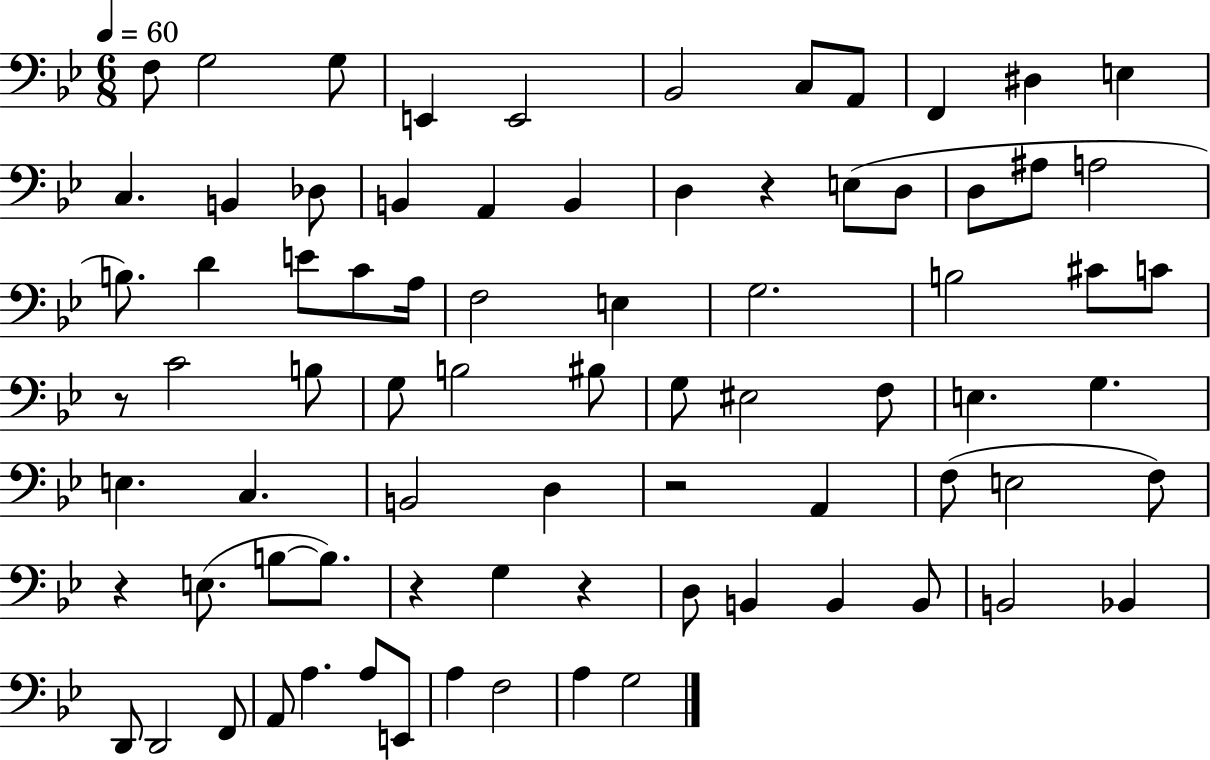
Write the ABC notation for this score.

X:1
T:
M:6/8
L:1/8
Q:1/4=60
K:Bb clef=bass
F, G,4 G, | =E,,2 =E,,4 | B,,4 C, A,, | F,,2 ^D,2 =E,2 |
C,3 =B,,2 _D, | =B,,2 A,,2 =B,,2 | D,2 z2 (=E, D, | D, ^A, =A,4 |
=B,3/2) D2 =E C A,/2 | F,4 =E,2 | G,6 | =B,4 ^C =C |
z C4 =B, | G, =B,4 ^B, | G, ^E,4 F, | =E,3 G,3 |
=E,3 C,3 | =B,,4 D,2 | z4 A,,2 | (F, =E,4 F,) |
z2 (=E,3/2 =B,- =B,3/2) | z2 G,2 z2 | D, =B,,2 =B,,2 =B,, | =B,,4 _B,,2 |
D,, D,,4 F,, | A,, A,3 A, =E,, | A,2 F,4 | A,2 G,4 |]